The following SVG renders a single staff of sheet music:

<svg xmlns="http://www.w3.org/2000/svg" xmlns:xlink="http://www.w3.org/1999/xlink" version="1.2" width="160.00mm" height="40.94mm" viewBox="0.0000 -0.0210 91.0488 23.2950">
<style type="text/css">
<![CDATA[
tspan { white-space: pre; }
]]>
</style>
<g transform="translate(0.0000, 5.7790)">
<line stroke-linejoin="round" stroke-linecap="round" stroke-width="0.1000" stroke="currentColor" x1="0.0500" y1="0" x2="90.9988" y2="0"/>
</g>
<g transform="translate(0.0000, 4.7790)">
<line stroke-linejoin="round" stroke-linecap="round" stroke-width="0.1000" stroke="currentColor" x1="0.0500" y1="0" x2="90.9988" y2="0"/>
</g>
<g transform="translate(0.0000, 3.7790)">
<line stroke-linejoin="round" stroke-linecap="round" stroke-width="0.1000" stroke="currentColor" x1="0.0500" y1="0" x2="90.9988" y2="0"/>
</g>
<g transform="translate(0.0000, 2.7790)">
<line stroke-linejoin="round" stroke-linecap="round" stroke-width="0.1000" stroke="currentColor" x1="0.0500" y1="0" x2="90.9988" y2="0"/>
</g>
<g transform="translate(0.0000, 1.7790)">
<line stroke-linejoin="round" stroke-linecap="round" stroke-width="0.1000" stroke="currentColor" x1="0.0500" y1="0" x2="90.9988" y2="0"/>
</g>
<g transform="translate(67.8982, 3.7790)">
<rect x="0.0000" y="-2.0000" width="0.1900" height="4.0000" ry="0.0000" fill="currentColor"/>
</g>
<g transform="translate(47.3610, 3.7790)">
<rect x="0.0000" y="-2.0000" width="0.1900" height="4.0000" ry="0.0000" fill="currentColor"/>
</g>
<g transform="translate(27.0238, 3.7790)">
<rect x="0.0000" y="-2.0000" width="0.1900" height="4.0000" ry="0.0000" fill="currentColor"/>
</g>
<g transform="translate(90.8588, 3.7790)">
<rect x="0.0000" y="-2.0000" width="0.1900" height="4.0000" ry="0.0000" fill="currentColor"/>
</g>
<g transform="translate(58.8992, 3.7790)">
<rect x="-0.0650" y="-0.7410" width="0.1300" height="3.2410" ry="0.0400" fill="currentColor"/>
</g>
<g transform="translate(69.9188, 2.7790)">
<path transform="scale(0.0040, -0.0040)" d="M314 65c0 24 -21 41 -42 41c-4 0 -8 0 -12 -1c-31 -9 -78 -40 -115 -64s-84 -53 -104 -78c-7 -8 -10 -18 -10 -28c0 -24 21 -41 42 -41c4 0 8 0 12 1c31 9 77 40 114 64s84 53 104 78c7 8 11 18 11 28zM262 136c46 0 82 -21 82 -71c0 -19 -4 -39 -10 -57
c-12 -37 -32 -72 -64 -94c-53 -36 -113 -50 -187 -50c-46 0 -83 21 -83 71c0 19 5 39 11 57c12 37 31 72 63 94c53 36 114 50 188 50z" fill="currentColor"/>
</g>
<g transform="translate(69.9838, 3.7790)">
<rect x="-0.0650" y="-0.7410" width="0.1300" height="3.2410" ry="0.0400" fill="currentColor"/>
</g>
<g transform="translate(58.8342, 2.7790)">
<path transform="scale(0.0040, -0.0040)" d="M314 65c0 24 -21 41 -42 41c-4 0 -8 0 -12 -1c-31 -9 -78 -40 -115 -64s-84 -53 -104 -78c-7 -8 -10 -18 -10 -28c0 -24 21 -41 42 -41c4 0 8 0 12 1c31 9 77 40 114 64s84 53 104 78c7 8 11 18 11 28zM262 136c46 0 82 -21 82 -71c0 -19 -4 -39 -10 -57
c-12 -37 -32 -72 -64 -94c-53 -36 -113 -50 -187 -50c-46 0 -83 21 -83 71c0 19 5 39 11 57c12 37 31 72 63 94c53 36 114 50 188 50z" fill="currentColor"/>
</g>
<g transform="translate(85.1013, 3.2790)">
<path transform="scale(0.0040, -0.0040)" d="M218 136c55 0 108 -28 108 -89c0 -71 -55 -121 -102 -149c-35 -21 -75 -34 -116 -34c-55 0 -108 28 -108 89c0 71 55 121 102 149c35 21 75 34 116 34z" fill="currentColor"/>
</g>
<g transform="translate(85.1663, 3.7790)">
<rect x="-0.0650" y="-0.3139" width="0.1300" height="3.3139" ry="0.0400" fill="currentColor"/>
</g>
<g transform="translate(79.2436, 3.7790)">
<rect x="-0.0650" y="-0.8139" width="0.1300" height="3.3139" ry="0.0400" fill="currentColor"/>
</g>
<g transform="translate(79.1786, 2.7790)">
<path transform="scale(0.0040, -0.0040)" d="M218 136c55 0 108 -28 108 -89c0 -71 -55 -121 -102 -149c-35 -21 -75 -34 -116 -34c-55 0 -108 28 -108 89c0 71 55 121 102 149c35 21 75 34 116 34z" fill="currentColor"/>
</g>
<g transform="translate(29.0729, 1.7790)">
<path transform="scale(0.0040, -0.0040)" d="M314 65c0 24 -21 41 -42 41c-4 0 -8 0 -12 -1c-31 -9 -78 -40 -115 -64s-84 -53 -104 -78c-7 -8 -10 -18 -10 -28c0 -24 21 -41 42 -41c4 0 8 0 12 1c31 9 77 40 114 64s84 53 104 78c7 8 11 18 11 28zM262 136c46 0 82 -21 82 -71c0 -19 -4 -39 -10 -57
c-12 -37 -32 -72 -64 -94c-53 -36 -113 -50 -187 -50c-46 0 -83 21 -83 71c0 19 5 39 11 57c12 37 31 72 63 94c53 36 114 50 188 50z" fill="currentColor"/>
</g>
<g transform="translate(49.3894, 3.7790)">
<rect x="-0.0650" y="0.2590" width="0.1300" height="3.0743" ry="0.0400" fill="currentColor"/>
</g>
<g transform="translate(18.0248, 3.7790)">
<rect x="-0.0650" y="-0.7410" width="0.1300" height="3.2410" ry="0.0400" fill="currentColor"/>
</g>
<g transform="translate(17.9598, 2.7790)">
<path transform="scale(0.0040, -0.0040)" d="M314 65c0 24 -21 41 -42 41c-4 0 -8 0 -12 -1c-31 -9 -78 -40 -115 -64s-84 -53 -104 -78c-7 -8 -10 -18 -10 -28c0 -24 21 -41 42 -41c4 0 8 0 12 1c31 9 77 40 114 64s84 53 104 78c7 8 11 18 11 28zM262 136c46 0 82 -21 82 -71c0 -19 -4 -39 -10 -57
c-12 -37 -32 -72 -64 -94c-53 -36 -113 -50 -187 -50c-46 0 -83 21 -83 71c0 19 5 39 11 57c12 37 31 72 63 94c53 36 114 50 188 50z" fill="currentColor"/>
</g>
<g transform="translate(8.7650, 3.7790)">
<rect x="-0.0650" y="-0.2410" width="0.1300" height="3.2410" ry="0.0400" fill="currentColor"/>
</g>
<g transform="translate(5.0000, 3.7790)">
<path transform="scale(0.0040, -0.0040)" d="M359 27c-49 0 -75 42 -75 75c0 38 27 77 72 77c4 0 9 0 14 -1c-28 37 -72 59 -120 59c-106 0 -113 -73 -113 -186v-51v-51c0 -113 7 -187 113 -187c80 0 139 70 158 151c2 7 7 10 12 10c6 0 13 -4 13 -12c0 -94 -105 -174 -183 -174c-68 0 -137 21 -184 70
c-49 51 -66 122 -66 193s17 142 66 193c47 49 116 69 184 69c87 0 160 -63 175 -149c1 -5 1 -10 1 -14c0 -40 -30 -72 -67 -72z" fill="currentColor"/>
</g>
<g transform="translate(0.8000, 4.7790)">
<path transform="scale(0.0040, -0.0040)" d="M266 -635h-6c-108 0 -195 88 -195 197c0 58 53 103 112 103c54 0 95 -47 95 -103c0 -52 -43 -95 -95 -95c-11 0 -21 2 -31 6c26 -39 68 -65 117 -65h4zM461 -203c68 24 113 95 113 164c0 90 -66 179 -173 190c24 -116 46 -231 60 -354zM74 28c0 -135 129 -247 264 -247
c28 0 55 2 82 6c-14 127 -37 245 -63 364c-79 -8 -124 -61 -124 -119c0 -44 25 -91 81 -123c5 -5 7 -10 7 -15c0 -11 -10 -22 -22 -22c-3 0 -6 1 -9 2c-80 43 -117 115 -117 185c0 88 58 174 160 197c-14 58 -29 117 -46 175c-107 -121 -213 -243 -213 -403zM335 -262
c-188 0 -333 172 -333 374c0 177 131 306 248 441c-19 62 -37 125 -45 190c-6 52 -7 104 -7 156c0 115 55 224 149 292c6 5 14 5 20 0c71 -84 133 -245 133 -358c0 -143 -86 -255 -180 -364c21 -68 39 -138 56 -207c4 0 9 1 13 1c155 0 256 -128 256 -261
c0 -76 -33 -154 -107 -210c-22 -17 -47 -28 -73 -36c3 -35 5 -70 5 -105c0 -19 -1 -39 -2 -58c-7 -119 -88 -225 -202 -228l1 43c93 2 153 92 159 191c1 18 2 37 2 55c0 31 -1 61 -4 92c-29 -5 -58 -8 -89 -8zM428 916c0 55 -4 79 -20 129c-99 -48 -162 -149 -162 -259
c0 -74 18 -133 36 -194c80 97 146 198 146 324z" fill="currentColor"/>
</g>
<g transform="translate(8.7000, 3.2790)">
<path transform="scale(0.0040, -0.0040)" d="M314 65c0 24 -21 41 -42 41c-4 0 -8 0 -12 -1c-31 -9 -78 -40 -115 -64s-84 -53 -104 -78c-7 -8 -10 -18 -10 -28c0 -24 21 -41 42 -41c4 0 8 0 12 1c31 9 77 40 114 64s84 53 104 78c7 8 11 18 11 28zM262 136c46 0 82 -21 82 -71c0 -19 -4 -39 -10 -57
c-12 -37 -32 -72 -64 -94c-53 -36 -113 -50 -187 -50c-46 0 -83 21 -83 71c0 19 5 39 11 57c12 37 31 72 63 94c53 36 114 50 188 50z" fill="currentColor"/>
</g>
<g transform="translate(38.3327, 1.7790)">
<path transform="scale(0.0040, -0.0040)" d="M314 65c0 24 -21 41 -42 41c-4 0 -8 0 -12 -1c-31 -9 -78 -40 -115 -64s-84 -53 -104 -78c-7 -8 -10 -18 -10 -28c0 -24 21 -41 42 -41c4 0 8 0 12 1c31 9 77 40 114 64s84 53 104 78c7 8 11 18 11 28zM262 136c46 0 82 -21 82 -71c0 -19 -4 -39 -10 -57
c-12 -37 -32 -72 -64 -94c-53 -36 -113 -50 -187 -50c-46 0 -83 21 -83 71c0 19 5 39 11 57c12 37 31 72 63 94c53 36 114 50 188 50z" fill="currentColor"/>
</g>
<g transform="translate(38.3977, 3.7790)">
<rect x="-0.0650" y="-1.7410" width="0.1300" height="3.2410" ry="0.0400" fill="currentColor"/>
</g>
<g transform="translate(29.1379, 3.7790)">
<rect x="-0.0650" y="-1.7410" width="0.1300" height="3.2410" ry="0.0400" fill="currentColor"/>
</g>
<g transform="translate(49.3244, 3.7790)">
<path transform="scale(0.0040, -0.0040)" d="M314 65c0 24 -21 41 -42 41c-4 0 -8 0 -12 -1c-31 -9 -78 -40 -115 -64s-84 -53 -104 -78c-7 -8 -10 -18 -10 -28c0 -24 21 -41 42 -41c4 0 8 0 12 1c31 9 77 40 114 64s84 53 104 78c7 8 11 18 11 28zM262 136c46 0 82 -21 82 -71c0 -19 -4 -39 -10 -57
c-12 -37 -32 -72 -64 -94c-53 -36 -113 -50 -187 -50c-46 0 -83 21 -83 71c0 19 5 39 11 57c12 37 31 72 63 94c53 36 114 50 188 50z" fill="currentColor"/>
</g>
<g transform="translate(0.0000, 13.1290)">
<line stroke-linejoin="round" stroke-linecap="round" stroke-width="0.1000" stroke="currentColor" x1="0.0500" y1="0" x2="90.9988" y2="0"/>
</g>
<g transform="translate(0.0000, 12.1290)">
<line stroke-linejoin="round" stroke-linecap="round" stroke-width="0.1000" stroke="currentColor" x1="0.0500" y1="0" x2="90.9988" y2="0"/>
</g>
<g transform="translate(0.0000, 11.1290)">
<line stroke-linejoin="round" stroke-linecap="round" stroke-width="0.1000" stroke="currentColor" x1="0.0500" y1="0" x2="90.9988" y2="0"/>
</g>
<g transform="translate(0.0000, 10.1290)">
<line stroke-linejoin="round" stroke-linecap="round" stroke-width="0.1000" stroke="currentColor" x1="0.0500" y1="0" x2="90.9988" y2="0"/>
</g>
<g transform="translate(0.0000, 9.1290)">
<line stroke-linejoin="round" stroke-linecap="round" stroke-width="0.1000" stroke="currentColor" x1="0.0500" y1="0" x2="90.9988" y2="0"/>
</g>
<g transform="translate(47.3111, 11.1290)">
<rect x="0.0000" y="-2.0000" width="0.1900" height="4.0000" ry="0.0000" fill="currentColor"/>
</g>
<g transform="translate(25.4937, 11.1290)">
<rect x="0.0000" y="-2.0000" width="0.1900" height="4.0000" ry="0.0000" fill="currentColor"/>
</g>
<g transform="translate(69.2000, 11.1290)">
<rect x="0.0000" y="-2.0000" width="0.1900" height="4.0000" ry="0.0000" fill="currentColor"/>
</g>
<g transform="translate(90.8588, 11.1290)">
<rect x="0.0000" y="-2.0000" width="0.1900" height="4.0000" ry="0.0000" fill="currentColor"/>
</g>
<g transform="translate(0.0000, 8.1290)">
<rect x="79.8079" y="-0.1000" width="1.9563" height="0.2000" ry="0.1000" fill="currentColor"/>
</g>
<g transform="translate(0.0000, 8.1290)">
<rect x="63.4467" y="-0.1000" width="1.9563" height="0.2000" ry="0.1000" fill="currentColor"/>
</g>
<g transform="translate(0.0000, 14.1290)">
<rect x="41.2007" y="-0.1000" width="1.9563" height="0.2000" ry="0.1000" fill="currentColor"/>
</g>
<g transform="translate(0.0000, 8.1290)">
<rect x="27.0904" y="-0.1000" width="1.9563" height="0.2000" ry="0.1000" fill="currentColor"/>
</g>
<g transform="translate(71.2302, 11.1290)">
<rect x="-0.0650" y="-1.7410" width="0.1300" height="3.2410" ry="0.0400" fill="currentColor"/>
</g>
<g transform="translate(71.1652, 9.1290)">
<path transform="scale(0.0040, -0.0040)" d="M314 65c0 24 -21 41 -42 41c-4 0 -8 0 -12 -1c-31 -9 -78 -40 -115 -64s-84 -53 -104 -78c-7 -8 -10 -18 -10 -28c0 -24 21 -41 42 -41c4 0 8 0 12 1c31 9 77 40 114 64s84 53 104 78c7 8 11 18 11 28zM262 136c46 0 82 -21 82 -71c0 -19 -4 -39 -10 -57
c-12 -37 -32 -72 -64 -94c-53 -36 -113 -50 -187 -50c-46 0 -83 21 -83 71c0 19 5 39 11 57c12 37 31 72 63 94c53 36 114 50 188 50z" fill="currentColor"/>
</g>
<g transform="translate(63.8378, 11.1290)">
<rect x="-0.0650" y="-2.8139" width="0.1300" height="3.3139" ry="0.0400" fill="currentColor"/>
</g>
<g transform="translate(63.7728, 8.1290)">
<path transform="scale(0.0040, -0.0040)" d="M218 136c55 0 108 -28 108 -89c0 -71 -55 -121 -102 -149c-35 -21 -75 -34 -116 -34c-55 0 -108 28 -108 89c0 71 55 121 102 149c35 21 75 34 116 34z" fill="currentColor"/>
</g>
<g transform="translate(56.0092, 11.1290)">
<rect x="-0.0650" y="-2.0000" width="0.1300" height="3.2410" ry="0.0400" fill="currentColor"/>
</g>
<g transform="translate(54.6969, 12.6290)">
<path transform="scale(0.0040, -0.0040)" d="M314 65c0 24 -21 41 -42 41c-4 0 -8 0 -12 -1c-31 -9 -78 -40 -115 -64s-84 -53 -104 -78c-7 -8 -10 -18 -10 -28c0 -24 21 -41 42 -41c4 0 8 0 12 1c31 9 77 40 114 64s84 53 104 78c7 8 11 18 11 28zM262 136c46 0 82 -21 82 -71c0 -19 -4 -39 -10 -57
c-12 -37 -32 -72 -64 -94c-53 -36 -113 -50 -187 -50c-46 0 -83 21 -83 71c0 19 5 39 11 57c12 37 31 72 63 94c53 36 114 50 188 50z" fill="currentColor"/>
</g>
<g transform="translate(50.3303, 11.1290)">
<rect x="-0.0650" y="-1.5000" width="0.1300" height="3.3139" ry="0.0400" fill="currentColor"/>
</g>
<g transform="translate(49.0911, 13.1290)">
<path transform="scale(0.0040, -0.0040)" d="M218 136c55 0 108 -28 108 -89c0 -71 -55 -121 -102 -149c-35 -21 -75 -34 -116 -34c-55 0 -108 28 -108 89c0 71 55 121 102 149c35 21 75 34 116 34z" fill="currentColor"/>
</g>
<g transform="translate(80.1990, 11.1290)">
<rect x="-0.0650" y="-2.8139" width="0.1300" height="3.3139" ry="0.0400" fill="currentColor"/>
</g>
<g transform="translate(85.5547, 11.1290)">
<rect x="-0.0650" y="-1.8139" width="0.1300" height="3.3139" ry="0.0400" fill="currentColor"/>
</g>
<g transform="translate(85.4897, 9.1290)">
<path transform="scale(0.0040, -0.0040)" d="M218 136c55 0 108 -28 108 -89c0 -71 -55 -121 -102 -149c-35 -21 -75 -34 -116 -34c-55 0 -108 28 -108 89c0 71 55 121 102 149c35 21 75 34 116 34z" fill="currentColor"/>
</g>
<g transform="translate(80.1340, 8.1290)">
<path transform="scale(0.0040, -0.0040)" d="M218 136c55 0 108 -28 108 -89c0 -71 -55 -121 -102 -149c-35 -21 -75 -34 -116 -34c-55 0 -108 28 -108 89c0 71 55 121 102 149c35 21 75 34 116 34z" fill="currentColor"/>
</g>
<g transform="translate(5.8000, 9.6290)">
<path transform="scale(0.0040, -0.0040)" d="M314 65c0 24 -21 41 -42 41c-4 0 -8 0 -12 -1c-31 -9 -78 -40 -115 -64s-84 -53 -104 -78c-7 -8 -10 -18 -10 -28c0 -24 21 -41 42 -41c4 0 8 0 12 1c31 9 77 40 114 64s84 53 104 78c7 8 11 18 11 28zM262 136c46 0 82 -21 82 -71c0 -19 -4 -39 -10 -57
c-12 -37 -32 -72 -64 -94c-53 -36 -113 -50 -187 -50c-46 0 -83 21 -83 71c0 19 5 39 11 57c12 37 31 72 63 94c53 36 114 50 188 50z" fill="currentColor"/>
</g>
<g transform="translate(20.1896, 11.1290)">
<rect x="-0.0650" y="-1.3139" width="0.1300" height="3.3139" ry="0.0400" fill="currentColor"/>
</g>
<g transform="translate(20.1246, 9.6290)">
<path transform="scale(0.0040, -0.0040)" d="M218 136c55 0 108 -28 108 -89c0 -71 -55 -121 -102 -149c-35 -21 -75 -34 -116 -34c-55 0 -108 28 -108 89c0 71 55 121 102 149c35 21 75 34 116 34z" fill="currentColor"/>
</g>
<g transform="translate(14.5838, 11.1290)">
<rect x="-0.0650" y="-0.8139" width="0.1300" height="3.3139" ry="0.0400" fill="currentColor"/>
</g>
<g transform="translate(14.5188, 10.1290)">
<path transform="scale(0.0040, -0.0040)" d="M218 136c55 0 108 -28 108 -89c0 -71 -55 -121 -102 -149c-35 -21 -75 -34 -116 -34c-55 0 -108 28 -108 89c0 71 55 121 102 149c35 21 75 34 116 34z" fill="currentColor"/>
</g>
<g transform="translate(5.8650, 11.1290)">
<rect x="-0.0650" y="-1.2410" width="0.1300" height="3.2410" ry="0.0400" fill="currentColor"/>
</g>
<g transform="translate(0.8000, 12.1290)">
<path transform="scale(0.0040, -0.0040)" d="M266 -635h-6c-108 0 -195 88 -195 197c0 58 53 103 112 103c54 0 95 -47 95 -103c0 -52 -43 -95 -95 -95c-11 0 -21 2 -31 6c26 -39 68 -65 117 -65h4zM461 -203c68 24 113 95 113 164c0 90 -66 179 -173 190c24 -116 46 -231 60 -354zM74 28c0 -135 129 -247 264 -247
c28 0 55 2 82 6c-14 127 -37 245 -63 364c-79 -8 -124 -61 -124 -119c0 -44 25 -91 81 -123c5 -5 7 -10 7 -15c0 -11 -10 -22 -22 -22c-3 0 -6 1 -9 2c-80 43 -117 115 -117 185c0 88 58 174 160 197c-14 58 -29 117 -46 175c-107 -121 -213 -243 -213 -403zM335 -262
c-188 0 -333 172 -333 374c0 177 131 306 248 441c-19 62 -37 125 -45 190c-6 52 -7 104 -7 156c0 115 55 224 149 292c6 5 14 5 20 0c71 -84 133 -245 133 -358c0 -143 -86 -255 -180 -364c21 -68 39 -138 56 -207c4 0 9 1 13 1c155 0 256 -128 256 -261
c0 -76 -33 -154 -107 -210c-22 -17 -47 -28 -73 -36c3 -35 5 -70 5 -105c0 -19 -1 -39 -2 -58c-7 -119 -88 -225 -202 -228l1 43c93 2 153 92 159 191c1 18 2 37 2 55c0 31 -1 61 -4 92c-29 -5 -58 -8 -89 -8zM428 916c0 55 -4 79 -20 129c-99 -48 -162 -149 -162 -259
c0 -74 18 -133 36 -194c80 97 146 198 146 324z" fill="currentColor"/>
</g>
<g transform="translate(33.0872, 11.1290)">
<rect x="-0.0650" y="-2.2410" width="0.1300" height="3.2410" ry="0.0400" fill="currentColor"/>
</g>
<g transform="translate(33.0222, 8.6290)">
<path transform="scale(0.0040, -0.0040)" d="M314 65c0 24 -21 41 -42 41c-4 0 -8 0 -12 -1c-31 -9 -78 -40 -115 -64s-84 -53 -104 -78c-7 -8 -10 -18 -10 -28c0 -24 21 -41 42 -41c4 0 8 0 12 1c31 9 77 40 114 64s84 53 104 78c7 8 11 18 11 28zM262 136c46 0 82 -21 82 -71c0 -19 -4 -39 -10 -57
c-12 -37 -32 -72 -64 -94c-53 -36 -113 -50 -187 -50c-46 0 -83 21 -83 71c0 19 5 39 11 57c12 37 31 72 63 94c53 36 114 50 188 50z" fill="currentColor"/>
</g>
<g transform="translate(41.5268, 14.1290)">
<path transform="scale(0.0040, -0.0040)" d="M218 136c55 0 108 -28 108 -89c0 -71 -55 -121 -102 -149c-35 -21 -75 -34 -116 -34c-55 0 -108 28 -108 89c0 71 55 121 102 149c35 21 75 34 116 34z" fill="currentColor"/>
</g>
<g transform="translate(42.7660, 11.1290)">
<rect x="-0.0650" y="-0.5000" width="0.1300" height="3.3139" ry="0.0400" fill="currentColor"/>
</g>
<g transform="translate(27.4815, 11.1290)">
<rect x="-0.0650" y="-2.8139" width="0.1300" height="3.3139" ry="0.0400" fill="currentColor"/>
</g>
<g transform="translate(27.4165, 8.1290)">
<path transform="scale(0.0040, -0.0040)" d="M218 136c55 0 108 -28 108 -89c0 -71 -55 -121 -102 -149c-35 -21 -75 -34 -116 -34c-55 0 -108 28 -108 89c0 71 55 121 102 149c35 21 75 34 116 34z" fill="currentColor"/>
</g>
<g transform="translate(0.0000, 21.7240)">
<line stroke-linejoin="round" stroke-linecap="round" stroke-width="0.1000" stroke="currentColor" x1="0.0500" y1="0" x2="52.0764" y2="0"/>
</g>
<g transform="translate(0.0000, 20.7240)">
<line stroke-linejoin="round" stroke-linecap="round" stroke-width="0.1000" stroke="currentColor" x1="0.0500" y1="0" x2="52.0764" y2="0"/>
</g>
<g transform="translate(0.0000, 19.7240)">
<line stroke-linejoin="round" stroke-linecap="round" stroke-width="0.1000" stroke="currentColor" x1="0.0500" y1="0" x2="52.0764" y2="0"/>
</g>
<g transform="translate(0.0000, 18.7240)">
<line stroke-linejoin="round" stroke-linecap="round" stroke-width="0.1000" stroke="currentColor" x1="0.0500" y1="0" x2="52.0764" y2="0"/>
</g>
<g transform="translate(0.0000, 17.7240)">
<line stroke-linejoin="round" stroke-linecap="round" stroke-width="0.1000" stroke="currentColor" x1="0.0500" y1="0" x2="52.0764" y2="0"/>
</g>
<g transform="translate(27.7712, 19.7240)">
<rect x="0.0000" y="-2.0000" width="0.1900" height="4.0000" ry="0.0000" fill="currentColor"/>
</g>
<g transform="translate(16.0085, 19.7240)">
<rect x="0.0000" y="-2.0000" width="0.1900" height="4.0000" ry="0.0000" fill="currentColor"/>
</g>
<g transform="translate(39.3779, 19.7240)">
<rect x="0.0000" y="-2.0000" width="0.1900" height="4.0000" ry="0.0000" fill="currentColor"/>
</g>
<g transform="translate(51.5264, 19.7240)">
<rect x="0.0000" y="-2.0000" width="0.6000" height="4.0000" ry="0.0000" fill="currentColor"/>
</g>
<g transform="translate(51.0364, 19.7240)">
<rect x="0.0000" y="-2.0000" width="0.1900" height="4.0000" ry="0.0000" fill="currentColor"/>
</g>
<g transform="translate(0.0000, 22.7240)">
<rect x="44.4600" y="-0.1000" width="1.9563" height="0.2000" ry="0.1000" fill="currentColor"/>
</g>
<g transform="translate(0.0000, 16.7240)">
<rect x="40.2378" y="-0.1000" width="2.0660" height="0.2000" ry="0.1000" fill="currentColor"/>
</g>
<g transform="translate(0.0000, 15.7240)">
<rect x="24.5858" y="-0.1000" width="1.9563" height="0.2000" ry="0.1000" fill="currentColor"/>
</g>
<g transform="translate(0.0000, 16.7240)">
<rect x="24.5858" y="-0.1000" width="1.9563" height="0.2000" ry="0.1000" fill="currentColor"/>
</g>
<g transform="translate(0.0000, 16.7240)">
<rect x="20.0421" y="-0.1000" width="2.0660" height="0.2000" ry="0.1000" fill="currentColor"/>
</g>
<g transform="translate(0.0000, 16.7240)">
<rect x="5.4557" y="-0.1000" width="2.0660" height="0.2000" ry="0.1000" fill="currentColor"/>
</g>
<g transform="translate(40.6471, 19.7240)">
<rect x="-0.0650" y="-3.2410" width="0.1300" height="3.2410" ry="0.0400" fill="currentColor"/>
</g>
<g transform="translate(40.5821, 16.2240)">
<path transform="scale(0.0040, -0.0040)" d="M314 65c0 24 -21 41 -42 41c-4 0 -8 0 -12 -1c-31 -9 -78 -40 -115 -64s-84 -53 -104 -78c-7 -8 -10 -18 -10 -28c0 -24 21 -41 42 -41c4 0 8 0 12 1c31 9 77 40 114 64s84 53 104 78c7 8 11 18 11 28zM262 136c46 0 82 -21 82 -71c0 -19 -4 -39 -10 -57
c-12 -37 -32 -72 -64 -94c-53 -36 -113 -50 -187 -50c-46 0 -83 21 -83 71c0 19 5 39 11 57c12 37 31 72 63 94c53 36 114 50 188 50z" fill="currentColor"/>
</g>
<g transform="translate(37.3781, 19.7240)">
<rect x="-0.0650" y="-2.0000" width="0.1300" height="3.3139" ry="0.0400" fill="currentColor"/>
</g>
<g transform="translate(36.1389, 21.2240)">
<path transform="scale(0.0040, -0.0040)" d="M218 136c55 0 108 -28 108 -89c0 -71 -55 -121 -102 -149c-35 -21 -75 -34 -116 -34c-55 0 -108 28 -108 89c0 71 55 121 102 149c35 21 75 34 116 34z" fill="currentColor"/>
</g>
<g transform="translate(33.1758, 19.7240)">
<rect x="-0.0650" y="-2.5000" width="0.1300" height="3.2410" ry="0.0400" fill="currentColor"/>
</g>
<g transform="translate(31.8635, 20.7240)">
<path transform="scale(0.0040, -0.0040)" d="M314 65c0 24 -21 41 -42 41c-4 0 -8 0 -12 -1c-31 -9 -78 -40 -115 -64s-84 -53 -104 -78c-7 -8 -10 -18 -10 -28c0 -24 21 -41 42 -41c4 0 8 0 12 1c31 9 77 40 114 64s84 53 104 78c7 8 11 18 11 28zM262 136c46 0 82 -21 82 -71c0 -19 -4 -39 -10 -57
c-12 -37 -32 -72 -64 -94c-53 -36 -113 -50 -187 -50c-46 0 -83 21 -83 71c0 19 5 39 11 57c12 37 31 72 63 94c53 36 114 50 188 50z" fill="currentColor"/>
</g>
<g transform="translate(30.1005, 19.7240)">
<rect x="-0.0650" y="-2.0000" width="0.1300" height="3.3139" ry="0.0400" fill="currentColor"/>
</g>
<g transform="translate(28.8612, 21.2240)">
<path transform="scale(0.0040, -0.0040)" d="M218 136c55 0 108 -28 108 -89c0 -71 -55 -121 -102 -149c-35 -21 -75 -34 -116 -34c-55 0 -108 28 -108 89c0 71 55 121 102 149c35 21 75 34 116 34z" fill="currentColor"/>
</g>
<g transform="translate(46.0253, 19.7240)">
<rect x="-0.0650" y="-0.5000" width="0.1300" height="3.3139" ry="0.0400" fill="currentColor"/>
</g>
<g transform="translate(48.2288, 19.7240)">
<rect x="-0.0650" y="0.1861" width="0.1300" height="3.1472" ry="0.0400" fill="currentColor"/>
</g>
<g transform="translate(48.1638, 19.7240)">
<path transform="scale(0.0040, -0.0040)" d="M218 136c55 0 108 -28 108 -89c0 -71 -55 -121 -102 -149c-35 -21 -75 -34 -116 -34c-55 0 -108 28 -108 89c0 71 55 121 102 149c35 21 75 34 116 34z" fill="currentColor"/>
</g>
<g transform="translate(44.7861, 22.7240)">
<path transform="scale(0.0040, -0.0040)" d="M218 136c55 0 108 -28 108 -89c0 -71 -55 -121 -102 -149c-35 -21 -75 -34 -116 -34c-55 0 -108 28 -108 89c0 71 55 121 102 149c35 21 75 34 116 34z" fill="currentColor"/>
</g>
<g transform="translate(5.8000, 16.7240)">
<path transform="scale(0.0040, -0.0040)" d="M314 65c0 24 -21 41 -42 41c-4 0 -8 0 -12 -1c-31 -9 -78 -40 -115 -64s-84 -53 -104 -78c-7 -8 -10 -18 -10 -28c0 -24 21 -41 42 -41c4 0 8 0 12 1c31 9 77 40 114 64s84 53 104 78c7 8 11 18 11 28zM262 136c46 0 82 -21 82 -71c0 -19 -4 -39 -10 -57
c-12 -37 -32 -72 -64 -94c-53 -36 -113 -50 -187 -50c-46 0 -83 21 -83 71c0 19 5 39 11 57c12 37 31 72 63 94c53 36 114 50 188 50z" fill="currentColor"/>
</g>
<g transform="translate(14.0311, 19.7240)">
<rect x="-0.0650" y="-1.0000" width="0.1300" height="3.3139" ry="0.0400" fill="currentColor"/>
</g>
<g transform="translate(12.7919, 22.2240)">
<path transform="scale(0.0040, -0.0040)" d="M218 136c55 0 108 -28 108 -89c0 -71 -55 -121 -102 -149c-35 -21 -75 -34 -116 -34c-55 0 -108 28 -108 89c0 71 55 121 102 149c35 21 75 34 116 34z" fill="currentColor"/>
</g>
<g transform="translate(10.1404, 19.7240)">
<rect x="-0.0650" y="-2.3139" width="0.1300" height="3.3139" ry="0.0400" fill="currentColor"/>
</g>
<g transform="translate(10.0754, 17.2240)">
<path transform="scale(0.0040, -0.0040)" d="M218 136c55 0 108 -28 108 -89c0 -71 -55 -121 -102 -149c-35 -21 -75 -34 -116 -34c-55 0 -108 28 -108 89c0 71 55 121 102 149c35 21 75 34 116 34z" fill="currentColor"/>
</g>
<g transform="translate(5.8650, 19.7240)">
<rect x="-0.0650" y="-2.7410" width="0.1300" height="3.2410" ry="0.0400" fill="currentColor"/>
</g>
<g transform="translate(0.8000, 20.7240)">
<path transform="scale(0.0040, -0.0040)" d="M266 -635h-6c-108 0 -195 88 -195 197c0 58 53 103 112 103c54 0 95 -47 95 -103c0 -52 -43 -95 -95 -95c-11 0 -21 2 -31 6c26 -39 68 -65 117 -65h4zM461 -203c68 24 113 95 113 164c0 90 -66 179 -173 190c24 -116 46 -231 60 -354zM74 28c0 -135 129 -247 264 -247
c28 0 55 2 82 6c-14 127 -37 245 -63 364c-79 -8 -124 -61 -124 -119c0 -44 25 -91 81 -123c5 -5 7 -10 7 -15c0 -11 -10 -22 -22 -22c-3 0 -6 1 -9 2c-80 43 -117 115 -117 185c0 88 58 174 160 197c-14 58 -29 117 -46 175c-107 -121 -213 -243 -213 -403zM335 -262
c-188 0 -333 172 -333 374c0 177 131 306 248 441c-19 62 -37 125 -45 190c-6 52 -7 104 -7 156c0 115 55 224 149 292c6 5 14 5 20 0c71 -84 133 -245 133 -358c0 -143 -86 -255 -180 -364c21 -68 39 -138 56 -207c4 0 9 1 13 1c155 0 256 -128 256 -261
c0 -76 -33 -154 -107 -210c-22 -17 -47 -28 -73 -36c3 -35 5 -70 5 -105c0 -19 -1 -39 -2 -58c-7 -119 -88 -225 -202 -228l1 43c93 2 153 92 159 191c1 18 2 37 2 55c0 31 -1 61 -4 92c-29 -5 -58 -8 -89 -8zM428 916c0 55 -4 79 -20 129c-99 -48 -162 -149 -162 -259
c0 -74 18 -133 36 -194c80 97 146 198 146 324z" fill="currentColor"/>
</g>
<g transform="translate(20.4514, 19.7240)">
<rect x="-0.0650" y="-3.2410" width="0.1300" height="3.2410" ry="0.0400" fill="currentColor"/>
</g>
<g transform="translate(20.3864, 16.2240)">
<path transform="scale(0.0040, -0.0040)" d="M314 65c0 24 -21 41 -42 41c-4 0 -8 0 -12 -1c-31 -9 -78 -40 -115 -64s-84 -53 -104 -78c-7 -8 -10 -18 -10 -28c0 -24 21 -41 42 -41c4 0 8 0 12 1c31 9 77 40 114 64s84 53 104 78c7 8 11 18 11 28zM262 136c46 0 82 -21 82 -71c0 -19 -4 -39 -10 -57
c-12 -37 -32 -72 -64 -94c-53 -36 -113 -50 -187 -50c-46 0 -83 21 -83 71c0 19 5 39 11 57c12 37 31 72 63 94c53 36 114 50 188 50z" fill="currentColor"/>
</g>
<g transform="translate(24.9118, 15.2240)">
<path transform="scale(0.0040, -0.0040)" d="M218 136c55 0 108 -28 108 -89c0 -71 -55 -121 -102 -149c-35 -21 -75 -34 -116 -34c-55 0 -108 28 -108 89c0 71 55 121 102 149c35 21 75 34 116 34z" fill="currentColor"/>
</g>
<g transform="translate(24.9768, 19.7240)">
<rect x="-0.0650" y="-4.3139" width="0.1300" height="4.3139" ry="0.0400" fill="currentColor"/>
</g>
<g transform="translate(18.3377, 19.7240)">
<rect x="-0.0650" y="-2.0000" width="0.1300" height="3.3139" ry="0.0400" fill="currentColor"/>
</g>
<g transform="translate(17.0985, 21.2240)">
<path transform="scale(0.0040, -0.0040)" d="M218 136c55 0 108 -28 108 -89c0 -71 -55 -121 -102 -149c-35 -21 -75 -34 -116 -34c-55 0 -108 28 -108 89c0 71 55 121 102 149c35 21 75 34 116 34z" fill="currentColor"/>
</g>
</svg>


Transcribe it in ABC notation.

X:1
T:
M:C
L:1/8
K:C
c4 d4 | f4 f4 | B4 d4 | d4 d2 c2 |
e4 d2 e2 | a2 g4 C2 | E2 F4 a2 | f4 a2 f2 |
a4 g2 D2 | F2 b4 d'2 | F2 G4 F2 | b4 C2 B2 |]